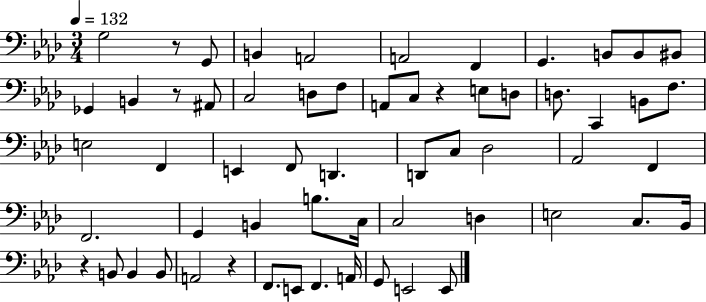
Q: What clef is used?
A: bass